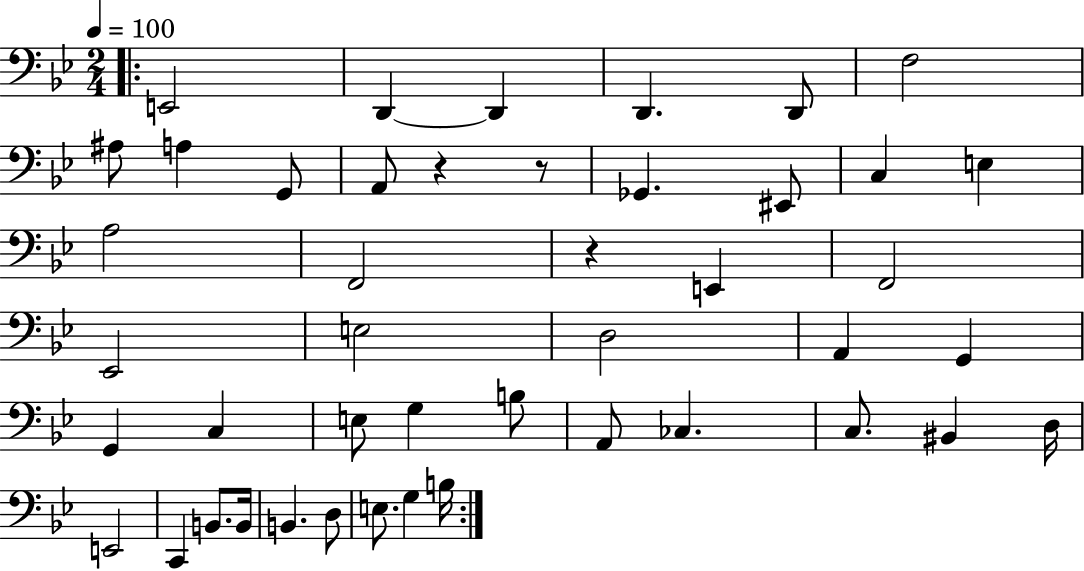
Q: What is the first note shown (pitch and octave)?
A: E2